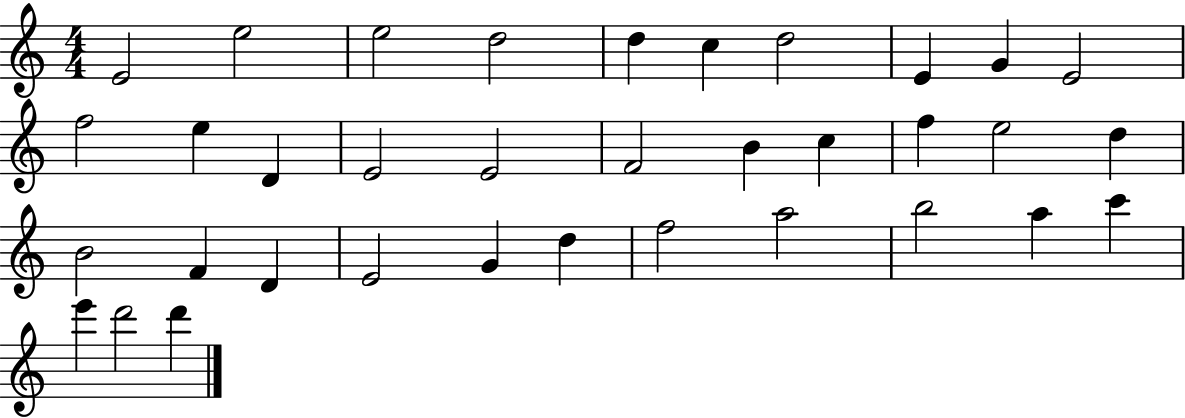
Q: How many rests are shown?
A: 0